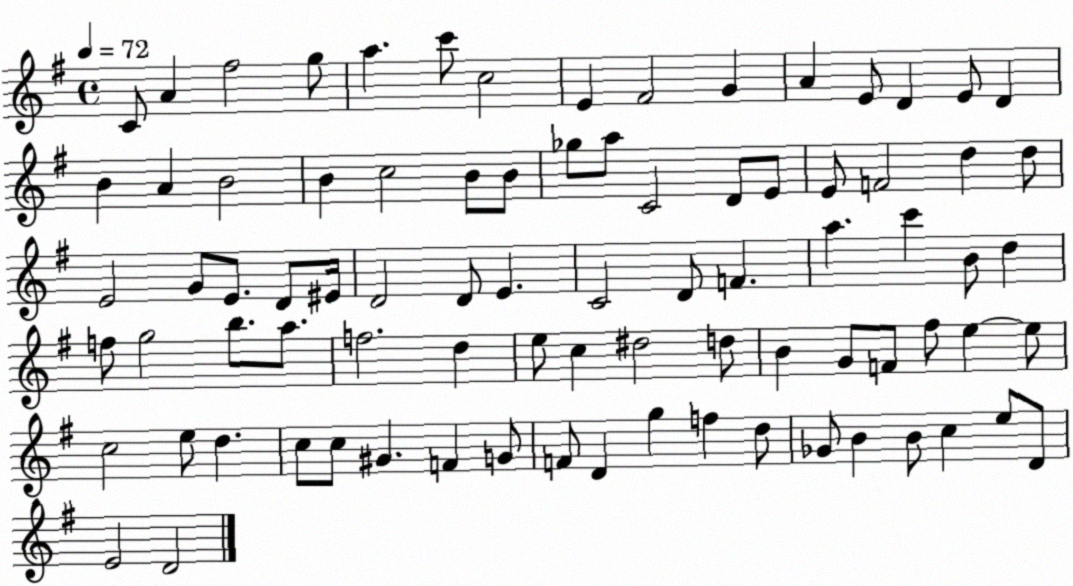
X:1
T:
M:C
L:1/8
Q:1/4=72
K:G
C A2 f4 g | a3 c' c4 | E2 F4 G2 | A2 E D2 E D2 |
B2 A2 B4 | B2 c4 B B | _g a C4 D E | E =F4 d2 d |
E4 G E3/2 D ^E/2 | D4 D E3 | C4 D =F3 | a3 c'2 B d2 |
=f g4 b3/2 a3/2 | =f6 d2 | e c2 ^d4 =d | B2 G =F ^f e2- e |
c4 e d3 | c c ^G3 =F2 =G | =F D2 g2 =f2 d | _G B2 B c2 e D |
E4 D4 |]